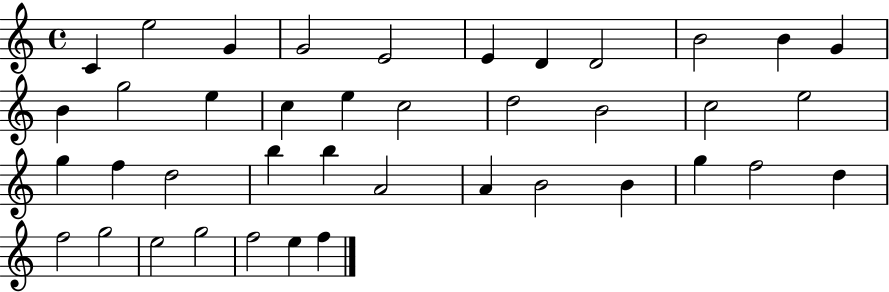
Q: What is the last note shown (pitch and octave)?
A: F5